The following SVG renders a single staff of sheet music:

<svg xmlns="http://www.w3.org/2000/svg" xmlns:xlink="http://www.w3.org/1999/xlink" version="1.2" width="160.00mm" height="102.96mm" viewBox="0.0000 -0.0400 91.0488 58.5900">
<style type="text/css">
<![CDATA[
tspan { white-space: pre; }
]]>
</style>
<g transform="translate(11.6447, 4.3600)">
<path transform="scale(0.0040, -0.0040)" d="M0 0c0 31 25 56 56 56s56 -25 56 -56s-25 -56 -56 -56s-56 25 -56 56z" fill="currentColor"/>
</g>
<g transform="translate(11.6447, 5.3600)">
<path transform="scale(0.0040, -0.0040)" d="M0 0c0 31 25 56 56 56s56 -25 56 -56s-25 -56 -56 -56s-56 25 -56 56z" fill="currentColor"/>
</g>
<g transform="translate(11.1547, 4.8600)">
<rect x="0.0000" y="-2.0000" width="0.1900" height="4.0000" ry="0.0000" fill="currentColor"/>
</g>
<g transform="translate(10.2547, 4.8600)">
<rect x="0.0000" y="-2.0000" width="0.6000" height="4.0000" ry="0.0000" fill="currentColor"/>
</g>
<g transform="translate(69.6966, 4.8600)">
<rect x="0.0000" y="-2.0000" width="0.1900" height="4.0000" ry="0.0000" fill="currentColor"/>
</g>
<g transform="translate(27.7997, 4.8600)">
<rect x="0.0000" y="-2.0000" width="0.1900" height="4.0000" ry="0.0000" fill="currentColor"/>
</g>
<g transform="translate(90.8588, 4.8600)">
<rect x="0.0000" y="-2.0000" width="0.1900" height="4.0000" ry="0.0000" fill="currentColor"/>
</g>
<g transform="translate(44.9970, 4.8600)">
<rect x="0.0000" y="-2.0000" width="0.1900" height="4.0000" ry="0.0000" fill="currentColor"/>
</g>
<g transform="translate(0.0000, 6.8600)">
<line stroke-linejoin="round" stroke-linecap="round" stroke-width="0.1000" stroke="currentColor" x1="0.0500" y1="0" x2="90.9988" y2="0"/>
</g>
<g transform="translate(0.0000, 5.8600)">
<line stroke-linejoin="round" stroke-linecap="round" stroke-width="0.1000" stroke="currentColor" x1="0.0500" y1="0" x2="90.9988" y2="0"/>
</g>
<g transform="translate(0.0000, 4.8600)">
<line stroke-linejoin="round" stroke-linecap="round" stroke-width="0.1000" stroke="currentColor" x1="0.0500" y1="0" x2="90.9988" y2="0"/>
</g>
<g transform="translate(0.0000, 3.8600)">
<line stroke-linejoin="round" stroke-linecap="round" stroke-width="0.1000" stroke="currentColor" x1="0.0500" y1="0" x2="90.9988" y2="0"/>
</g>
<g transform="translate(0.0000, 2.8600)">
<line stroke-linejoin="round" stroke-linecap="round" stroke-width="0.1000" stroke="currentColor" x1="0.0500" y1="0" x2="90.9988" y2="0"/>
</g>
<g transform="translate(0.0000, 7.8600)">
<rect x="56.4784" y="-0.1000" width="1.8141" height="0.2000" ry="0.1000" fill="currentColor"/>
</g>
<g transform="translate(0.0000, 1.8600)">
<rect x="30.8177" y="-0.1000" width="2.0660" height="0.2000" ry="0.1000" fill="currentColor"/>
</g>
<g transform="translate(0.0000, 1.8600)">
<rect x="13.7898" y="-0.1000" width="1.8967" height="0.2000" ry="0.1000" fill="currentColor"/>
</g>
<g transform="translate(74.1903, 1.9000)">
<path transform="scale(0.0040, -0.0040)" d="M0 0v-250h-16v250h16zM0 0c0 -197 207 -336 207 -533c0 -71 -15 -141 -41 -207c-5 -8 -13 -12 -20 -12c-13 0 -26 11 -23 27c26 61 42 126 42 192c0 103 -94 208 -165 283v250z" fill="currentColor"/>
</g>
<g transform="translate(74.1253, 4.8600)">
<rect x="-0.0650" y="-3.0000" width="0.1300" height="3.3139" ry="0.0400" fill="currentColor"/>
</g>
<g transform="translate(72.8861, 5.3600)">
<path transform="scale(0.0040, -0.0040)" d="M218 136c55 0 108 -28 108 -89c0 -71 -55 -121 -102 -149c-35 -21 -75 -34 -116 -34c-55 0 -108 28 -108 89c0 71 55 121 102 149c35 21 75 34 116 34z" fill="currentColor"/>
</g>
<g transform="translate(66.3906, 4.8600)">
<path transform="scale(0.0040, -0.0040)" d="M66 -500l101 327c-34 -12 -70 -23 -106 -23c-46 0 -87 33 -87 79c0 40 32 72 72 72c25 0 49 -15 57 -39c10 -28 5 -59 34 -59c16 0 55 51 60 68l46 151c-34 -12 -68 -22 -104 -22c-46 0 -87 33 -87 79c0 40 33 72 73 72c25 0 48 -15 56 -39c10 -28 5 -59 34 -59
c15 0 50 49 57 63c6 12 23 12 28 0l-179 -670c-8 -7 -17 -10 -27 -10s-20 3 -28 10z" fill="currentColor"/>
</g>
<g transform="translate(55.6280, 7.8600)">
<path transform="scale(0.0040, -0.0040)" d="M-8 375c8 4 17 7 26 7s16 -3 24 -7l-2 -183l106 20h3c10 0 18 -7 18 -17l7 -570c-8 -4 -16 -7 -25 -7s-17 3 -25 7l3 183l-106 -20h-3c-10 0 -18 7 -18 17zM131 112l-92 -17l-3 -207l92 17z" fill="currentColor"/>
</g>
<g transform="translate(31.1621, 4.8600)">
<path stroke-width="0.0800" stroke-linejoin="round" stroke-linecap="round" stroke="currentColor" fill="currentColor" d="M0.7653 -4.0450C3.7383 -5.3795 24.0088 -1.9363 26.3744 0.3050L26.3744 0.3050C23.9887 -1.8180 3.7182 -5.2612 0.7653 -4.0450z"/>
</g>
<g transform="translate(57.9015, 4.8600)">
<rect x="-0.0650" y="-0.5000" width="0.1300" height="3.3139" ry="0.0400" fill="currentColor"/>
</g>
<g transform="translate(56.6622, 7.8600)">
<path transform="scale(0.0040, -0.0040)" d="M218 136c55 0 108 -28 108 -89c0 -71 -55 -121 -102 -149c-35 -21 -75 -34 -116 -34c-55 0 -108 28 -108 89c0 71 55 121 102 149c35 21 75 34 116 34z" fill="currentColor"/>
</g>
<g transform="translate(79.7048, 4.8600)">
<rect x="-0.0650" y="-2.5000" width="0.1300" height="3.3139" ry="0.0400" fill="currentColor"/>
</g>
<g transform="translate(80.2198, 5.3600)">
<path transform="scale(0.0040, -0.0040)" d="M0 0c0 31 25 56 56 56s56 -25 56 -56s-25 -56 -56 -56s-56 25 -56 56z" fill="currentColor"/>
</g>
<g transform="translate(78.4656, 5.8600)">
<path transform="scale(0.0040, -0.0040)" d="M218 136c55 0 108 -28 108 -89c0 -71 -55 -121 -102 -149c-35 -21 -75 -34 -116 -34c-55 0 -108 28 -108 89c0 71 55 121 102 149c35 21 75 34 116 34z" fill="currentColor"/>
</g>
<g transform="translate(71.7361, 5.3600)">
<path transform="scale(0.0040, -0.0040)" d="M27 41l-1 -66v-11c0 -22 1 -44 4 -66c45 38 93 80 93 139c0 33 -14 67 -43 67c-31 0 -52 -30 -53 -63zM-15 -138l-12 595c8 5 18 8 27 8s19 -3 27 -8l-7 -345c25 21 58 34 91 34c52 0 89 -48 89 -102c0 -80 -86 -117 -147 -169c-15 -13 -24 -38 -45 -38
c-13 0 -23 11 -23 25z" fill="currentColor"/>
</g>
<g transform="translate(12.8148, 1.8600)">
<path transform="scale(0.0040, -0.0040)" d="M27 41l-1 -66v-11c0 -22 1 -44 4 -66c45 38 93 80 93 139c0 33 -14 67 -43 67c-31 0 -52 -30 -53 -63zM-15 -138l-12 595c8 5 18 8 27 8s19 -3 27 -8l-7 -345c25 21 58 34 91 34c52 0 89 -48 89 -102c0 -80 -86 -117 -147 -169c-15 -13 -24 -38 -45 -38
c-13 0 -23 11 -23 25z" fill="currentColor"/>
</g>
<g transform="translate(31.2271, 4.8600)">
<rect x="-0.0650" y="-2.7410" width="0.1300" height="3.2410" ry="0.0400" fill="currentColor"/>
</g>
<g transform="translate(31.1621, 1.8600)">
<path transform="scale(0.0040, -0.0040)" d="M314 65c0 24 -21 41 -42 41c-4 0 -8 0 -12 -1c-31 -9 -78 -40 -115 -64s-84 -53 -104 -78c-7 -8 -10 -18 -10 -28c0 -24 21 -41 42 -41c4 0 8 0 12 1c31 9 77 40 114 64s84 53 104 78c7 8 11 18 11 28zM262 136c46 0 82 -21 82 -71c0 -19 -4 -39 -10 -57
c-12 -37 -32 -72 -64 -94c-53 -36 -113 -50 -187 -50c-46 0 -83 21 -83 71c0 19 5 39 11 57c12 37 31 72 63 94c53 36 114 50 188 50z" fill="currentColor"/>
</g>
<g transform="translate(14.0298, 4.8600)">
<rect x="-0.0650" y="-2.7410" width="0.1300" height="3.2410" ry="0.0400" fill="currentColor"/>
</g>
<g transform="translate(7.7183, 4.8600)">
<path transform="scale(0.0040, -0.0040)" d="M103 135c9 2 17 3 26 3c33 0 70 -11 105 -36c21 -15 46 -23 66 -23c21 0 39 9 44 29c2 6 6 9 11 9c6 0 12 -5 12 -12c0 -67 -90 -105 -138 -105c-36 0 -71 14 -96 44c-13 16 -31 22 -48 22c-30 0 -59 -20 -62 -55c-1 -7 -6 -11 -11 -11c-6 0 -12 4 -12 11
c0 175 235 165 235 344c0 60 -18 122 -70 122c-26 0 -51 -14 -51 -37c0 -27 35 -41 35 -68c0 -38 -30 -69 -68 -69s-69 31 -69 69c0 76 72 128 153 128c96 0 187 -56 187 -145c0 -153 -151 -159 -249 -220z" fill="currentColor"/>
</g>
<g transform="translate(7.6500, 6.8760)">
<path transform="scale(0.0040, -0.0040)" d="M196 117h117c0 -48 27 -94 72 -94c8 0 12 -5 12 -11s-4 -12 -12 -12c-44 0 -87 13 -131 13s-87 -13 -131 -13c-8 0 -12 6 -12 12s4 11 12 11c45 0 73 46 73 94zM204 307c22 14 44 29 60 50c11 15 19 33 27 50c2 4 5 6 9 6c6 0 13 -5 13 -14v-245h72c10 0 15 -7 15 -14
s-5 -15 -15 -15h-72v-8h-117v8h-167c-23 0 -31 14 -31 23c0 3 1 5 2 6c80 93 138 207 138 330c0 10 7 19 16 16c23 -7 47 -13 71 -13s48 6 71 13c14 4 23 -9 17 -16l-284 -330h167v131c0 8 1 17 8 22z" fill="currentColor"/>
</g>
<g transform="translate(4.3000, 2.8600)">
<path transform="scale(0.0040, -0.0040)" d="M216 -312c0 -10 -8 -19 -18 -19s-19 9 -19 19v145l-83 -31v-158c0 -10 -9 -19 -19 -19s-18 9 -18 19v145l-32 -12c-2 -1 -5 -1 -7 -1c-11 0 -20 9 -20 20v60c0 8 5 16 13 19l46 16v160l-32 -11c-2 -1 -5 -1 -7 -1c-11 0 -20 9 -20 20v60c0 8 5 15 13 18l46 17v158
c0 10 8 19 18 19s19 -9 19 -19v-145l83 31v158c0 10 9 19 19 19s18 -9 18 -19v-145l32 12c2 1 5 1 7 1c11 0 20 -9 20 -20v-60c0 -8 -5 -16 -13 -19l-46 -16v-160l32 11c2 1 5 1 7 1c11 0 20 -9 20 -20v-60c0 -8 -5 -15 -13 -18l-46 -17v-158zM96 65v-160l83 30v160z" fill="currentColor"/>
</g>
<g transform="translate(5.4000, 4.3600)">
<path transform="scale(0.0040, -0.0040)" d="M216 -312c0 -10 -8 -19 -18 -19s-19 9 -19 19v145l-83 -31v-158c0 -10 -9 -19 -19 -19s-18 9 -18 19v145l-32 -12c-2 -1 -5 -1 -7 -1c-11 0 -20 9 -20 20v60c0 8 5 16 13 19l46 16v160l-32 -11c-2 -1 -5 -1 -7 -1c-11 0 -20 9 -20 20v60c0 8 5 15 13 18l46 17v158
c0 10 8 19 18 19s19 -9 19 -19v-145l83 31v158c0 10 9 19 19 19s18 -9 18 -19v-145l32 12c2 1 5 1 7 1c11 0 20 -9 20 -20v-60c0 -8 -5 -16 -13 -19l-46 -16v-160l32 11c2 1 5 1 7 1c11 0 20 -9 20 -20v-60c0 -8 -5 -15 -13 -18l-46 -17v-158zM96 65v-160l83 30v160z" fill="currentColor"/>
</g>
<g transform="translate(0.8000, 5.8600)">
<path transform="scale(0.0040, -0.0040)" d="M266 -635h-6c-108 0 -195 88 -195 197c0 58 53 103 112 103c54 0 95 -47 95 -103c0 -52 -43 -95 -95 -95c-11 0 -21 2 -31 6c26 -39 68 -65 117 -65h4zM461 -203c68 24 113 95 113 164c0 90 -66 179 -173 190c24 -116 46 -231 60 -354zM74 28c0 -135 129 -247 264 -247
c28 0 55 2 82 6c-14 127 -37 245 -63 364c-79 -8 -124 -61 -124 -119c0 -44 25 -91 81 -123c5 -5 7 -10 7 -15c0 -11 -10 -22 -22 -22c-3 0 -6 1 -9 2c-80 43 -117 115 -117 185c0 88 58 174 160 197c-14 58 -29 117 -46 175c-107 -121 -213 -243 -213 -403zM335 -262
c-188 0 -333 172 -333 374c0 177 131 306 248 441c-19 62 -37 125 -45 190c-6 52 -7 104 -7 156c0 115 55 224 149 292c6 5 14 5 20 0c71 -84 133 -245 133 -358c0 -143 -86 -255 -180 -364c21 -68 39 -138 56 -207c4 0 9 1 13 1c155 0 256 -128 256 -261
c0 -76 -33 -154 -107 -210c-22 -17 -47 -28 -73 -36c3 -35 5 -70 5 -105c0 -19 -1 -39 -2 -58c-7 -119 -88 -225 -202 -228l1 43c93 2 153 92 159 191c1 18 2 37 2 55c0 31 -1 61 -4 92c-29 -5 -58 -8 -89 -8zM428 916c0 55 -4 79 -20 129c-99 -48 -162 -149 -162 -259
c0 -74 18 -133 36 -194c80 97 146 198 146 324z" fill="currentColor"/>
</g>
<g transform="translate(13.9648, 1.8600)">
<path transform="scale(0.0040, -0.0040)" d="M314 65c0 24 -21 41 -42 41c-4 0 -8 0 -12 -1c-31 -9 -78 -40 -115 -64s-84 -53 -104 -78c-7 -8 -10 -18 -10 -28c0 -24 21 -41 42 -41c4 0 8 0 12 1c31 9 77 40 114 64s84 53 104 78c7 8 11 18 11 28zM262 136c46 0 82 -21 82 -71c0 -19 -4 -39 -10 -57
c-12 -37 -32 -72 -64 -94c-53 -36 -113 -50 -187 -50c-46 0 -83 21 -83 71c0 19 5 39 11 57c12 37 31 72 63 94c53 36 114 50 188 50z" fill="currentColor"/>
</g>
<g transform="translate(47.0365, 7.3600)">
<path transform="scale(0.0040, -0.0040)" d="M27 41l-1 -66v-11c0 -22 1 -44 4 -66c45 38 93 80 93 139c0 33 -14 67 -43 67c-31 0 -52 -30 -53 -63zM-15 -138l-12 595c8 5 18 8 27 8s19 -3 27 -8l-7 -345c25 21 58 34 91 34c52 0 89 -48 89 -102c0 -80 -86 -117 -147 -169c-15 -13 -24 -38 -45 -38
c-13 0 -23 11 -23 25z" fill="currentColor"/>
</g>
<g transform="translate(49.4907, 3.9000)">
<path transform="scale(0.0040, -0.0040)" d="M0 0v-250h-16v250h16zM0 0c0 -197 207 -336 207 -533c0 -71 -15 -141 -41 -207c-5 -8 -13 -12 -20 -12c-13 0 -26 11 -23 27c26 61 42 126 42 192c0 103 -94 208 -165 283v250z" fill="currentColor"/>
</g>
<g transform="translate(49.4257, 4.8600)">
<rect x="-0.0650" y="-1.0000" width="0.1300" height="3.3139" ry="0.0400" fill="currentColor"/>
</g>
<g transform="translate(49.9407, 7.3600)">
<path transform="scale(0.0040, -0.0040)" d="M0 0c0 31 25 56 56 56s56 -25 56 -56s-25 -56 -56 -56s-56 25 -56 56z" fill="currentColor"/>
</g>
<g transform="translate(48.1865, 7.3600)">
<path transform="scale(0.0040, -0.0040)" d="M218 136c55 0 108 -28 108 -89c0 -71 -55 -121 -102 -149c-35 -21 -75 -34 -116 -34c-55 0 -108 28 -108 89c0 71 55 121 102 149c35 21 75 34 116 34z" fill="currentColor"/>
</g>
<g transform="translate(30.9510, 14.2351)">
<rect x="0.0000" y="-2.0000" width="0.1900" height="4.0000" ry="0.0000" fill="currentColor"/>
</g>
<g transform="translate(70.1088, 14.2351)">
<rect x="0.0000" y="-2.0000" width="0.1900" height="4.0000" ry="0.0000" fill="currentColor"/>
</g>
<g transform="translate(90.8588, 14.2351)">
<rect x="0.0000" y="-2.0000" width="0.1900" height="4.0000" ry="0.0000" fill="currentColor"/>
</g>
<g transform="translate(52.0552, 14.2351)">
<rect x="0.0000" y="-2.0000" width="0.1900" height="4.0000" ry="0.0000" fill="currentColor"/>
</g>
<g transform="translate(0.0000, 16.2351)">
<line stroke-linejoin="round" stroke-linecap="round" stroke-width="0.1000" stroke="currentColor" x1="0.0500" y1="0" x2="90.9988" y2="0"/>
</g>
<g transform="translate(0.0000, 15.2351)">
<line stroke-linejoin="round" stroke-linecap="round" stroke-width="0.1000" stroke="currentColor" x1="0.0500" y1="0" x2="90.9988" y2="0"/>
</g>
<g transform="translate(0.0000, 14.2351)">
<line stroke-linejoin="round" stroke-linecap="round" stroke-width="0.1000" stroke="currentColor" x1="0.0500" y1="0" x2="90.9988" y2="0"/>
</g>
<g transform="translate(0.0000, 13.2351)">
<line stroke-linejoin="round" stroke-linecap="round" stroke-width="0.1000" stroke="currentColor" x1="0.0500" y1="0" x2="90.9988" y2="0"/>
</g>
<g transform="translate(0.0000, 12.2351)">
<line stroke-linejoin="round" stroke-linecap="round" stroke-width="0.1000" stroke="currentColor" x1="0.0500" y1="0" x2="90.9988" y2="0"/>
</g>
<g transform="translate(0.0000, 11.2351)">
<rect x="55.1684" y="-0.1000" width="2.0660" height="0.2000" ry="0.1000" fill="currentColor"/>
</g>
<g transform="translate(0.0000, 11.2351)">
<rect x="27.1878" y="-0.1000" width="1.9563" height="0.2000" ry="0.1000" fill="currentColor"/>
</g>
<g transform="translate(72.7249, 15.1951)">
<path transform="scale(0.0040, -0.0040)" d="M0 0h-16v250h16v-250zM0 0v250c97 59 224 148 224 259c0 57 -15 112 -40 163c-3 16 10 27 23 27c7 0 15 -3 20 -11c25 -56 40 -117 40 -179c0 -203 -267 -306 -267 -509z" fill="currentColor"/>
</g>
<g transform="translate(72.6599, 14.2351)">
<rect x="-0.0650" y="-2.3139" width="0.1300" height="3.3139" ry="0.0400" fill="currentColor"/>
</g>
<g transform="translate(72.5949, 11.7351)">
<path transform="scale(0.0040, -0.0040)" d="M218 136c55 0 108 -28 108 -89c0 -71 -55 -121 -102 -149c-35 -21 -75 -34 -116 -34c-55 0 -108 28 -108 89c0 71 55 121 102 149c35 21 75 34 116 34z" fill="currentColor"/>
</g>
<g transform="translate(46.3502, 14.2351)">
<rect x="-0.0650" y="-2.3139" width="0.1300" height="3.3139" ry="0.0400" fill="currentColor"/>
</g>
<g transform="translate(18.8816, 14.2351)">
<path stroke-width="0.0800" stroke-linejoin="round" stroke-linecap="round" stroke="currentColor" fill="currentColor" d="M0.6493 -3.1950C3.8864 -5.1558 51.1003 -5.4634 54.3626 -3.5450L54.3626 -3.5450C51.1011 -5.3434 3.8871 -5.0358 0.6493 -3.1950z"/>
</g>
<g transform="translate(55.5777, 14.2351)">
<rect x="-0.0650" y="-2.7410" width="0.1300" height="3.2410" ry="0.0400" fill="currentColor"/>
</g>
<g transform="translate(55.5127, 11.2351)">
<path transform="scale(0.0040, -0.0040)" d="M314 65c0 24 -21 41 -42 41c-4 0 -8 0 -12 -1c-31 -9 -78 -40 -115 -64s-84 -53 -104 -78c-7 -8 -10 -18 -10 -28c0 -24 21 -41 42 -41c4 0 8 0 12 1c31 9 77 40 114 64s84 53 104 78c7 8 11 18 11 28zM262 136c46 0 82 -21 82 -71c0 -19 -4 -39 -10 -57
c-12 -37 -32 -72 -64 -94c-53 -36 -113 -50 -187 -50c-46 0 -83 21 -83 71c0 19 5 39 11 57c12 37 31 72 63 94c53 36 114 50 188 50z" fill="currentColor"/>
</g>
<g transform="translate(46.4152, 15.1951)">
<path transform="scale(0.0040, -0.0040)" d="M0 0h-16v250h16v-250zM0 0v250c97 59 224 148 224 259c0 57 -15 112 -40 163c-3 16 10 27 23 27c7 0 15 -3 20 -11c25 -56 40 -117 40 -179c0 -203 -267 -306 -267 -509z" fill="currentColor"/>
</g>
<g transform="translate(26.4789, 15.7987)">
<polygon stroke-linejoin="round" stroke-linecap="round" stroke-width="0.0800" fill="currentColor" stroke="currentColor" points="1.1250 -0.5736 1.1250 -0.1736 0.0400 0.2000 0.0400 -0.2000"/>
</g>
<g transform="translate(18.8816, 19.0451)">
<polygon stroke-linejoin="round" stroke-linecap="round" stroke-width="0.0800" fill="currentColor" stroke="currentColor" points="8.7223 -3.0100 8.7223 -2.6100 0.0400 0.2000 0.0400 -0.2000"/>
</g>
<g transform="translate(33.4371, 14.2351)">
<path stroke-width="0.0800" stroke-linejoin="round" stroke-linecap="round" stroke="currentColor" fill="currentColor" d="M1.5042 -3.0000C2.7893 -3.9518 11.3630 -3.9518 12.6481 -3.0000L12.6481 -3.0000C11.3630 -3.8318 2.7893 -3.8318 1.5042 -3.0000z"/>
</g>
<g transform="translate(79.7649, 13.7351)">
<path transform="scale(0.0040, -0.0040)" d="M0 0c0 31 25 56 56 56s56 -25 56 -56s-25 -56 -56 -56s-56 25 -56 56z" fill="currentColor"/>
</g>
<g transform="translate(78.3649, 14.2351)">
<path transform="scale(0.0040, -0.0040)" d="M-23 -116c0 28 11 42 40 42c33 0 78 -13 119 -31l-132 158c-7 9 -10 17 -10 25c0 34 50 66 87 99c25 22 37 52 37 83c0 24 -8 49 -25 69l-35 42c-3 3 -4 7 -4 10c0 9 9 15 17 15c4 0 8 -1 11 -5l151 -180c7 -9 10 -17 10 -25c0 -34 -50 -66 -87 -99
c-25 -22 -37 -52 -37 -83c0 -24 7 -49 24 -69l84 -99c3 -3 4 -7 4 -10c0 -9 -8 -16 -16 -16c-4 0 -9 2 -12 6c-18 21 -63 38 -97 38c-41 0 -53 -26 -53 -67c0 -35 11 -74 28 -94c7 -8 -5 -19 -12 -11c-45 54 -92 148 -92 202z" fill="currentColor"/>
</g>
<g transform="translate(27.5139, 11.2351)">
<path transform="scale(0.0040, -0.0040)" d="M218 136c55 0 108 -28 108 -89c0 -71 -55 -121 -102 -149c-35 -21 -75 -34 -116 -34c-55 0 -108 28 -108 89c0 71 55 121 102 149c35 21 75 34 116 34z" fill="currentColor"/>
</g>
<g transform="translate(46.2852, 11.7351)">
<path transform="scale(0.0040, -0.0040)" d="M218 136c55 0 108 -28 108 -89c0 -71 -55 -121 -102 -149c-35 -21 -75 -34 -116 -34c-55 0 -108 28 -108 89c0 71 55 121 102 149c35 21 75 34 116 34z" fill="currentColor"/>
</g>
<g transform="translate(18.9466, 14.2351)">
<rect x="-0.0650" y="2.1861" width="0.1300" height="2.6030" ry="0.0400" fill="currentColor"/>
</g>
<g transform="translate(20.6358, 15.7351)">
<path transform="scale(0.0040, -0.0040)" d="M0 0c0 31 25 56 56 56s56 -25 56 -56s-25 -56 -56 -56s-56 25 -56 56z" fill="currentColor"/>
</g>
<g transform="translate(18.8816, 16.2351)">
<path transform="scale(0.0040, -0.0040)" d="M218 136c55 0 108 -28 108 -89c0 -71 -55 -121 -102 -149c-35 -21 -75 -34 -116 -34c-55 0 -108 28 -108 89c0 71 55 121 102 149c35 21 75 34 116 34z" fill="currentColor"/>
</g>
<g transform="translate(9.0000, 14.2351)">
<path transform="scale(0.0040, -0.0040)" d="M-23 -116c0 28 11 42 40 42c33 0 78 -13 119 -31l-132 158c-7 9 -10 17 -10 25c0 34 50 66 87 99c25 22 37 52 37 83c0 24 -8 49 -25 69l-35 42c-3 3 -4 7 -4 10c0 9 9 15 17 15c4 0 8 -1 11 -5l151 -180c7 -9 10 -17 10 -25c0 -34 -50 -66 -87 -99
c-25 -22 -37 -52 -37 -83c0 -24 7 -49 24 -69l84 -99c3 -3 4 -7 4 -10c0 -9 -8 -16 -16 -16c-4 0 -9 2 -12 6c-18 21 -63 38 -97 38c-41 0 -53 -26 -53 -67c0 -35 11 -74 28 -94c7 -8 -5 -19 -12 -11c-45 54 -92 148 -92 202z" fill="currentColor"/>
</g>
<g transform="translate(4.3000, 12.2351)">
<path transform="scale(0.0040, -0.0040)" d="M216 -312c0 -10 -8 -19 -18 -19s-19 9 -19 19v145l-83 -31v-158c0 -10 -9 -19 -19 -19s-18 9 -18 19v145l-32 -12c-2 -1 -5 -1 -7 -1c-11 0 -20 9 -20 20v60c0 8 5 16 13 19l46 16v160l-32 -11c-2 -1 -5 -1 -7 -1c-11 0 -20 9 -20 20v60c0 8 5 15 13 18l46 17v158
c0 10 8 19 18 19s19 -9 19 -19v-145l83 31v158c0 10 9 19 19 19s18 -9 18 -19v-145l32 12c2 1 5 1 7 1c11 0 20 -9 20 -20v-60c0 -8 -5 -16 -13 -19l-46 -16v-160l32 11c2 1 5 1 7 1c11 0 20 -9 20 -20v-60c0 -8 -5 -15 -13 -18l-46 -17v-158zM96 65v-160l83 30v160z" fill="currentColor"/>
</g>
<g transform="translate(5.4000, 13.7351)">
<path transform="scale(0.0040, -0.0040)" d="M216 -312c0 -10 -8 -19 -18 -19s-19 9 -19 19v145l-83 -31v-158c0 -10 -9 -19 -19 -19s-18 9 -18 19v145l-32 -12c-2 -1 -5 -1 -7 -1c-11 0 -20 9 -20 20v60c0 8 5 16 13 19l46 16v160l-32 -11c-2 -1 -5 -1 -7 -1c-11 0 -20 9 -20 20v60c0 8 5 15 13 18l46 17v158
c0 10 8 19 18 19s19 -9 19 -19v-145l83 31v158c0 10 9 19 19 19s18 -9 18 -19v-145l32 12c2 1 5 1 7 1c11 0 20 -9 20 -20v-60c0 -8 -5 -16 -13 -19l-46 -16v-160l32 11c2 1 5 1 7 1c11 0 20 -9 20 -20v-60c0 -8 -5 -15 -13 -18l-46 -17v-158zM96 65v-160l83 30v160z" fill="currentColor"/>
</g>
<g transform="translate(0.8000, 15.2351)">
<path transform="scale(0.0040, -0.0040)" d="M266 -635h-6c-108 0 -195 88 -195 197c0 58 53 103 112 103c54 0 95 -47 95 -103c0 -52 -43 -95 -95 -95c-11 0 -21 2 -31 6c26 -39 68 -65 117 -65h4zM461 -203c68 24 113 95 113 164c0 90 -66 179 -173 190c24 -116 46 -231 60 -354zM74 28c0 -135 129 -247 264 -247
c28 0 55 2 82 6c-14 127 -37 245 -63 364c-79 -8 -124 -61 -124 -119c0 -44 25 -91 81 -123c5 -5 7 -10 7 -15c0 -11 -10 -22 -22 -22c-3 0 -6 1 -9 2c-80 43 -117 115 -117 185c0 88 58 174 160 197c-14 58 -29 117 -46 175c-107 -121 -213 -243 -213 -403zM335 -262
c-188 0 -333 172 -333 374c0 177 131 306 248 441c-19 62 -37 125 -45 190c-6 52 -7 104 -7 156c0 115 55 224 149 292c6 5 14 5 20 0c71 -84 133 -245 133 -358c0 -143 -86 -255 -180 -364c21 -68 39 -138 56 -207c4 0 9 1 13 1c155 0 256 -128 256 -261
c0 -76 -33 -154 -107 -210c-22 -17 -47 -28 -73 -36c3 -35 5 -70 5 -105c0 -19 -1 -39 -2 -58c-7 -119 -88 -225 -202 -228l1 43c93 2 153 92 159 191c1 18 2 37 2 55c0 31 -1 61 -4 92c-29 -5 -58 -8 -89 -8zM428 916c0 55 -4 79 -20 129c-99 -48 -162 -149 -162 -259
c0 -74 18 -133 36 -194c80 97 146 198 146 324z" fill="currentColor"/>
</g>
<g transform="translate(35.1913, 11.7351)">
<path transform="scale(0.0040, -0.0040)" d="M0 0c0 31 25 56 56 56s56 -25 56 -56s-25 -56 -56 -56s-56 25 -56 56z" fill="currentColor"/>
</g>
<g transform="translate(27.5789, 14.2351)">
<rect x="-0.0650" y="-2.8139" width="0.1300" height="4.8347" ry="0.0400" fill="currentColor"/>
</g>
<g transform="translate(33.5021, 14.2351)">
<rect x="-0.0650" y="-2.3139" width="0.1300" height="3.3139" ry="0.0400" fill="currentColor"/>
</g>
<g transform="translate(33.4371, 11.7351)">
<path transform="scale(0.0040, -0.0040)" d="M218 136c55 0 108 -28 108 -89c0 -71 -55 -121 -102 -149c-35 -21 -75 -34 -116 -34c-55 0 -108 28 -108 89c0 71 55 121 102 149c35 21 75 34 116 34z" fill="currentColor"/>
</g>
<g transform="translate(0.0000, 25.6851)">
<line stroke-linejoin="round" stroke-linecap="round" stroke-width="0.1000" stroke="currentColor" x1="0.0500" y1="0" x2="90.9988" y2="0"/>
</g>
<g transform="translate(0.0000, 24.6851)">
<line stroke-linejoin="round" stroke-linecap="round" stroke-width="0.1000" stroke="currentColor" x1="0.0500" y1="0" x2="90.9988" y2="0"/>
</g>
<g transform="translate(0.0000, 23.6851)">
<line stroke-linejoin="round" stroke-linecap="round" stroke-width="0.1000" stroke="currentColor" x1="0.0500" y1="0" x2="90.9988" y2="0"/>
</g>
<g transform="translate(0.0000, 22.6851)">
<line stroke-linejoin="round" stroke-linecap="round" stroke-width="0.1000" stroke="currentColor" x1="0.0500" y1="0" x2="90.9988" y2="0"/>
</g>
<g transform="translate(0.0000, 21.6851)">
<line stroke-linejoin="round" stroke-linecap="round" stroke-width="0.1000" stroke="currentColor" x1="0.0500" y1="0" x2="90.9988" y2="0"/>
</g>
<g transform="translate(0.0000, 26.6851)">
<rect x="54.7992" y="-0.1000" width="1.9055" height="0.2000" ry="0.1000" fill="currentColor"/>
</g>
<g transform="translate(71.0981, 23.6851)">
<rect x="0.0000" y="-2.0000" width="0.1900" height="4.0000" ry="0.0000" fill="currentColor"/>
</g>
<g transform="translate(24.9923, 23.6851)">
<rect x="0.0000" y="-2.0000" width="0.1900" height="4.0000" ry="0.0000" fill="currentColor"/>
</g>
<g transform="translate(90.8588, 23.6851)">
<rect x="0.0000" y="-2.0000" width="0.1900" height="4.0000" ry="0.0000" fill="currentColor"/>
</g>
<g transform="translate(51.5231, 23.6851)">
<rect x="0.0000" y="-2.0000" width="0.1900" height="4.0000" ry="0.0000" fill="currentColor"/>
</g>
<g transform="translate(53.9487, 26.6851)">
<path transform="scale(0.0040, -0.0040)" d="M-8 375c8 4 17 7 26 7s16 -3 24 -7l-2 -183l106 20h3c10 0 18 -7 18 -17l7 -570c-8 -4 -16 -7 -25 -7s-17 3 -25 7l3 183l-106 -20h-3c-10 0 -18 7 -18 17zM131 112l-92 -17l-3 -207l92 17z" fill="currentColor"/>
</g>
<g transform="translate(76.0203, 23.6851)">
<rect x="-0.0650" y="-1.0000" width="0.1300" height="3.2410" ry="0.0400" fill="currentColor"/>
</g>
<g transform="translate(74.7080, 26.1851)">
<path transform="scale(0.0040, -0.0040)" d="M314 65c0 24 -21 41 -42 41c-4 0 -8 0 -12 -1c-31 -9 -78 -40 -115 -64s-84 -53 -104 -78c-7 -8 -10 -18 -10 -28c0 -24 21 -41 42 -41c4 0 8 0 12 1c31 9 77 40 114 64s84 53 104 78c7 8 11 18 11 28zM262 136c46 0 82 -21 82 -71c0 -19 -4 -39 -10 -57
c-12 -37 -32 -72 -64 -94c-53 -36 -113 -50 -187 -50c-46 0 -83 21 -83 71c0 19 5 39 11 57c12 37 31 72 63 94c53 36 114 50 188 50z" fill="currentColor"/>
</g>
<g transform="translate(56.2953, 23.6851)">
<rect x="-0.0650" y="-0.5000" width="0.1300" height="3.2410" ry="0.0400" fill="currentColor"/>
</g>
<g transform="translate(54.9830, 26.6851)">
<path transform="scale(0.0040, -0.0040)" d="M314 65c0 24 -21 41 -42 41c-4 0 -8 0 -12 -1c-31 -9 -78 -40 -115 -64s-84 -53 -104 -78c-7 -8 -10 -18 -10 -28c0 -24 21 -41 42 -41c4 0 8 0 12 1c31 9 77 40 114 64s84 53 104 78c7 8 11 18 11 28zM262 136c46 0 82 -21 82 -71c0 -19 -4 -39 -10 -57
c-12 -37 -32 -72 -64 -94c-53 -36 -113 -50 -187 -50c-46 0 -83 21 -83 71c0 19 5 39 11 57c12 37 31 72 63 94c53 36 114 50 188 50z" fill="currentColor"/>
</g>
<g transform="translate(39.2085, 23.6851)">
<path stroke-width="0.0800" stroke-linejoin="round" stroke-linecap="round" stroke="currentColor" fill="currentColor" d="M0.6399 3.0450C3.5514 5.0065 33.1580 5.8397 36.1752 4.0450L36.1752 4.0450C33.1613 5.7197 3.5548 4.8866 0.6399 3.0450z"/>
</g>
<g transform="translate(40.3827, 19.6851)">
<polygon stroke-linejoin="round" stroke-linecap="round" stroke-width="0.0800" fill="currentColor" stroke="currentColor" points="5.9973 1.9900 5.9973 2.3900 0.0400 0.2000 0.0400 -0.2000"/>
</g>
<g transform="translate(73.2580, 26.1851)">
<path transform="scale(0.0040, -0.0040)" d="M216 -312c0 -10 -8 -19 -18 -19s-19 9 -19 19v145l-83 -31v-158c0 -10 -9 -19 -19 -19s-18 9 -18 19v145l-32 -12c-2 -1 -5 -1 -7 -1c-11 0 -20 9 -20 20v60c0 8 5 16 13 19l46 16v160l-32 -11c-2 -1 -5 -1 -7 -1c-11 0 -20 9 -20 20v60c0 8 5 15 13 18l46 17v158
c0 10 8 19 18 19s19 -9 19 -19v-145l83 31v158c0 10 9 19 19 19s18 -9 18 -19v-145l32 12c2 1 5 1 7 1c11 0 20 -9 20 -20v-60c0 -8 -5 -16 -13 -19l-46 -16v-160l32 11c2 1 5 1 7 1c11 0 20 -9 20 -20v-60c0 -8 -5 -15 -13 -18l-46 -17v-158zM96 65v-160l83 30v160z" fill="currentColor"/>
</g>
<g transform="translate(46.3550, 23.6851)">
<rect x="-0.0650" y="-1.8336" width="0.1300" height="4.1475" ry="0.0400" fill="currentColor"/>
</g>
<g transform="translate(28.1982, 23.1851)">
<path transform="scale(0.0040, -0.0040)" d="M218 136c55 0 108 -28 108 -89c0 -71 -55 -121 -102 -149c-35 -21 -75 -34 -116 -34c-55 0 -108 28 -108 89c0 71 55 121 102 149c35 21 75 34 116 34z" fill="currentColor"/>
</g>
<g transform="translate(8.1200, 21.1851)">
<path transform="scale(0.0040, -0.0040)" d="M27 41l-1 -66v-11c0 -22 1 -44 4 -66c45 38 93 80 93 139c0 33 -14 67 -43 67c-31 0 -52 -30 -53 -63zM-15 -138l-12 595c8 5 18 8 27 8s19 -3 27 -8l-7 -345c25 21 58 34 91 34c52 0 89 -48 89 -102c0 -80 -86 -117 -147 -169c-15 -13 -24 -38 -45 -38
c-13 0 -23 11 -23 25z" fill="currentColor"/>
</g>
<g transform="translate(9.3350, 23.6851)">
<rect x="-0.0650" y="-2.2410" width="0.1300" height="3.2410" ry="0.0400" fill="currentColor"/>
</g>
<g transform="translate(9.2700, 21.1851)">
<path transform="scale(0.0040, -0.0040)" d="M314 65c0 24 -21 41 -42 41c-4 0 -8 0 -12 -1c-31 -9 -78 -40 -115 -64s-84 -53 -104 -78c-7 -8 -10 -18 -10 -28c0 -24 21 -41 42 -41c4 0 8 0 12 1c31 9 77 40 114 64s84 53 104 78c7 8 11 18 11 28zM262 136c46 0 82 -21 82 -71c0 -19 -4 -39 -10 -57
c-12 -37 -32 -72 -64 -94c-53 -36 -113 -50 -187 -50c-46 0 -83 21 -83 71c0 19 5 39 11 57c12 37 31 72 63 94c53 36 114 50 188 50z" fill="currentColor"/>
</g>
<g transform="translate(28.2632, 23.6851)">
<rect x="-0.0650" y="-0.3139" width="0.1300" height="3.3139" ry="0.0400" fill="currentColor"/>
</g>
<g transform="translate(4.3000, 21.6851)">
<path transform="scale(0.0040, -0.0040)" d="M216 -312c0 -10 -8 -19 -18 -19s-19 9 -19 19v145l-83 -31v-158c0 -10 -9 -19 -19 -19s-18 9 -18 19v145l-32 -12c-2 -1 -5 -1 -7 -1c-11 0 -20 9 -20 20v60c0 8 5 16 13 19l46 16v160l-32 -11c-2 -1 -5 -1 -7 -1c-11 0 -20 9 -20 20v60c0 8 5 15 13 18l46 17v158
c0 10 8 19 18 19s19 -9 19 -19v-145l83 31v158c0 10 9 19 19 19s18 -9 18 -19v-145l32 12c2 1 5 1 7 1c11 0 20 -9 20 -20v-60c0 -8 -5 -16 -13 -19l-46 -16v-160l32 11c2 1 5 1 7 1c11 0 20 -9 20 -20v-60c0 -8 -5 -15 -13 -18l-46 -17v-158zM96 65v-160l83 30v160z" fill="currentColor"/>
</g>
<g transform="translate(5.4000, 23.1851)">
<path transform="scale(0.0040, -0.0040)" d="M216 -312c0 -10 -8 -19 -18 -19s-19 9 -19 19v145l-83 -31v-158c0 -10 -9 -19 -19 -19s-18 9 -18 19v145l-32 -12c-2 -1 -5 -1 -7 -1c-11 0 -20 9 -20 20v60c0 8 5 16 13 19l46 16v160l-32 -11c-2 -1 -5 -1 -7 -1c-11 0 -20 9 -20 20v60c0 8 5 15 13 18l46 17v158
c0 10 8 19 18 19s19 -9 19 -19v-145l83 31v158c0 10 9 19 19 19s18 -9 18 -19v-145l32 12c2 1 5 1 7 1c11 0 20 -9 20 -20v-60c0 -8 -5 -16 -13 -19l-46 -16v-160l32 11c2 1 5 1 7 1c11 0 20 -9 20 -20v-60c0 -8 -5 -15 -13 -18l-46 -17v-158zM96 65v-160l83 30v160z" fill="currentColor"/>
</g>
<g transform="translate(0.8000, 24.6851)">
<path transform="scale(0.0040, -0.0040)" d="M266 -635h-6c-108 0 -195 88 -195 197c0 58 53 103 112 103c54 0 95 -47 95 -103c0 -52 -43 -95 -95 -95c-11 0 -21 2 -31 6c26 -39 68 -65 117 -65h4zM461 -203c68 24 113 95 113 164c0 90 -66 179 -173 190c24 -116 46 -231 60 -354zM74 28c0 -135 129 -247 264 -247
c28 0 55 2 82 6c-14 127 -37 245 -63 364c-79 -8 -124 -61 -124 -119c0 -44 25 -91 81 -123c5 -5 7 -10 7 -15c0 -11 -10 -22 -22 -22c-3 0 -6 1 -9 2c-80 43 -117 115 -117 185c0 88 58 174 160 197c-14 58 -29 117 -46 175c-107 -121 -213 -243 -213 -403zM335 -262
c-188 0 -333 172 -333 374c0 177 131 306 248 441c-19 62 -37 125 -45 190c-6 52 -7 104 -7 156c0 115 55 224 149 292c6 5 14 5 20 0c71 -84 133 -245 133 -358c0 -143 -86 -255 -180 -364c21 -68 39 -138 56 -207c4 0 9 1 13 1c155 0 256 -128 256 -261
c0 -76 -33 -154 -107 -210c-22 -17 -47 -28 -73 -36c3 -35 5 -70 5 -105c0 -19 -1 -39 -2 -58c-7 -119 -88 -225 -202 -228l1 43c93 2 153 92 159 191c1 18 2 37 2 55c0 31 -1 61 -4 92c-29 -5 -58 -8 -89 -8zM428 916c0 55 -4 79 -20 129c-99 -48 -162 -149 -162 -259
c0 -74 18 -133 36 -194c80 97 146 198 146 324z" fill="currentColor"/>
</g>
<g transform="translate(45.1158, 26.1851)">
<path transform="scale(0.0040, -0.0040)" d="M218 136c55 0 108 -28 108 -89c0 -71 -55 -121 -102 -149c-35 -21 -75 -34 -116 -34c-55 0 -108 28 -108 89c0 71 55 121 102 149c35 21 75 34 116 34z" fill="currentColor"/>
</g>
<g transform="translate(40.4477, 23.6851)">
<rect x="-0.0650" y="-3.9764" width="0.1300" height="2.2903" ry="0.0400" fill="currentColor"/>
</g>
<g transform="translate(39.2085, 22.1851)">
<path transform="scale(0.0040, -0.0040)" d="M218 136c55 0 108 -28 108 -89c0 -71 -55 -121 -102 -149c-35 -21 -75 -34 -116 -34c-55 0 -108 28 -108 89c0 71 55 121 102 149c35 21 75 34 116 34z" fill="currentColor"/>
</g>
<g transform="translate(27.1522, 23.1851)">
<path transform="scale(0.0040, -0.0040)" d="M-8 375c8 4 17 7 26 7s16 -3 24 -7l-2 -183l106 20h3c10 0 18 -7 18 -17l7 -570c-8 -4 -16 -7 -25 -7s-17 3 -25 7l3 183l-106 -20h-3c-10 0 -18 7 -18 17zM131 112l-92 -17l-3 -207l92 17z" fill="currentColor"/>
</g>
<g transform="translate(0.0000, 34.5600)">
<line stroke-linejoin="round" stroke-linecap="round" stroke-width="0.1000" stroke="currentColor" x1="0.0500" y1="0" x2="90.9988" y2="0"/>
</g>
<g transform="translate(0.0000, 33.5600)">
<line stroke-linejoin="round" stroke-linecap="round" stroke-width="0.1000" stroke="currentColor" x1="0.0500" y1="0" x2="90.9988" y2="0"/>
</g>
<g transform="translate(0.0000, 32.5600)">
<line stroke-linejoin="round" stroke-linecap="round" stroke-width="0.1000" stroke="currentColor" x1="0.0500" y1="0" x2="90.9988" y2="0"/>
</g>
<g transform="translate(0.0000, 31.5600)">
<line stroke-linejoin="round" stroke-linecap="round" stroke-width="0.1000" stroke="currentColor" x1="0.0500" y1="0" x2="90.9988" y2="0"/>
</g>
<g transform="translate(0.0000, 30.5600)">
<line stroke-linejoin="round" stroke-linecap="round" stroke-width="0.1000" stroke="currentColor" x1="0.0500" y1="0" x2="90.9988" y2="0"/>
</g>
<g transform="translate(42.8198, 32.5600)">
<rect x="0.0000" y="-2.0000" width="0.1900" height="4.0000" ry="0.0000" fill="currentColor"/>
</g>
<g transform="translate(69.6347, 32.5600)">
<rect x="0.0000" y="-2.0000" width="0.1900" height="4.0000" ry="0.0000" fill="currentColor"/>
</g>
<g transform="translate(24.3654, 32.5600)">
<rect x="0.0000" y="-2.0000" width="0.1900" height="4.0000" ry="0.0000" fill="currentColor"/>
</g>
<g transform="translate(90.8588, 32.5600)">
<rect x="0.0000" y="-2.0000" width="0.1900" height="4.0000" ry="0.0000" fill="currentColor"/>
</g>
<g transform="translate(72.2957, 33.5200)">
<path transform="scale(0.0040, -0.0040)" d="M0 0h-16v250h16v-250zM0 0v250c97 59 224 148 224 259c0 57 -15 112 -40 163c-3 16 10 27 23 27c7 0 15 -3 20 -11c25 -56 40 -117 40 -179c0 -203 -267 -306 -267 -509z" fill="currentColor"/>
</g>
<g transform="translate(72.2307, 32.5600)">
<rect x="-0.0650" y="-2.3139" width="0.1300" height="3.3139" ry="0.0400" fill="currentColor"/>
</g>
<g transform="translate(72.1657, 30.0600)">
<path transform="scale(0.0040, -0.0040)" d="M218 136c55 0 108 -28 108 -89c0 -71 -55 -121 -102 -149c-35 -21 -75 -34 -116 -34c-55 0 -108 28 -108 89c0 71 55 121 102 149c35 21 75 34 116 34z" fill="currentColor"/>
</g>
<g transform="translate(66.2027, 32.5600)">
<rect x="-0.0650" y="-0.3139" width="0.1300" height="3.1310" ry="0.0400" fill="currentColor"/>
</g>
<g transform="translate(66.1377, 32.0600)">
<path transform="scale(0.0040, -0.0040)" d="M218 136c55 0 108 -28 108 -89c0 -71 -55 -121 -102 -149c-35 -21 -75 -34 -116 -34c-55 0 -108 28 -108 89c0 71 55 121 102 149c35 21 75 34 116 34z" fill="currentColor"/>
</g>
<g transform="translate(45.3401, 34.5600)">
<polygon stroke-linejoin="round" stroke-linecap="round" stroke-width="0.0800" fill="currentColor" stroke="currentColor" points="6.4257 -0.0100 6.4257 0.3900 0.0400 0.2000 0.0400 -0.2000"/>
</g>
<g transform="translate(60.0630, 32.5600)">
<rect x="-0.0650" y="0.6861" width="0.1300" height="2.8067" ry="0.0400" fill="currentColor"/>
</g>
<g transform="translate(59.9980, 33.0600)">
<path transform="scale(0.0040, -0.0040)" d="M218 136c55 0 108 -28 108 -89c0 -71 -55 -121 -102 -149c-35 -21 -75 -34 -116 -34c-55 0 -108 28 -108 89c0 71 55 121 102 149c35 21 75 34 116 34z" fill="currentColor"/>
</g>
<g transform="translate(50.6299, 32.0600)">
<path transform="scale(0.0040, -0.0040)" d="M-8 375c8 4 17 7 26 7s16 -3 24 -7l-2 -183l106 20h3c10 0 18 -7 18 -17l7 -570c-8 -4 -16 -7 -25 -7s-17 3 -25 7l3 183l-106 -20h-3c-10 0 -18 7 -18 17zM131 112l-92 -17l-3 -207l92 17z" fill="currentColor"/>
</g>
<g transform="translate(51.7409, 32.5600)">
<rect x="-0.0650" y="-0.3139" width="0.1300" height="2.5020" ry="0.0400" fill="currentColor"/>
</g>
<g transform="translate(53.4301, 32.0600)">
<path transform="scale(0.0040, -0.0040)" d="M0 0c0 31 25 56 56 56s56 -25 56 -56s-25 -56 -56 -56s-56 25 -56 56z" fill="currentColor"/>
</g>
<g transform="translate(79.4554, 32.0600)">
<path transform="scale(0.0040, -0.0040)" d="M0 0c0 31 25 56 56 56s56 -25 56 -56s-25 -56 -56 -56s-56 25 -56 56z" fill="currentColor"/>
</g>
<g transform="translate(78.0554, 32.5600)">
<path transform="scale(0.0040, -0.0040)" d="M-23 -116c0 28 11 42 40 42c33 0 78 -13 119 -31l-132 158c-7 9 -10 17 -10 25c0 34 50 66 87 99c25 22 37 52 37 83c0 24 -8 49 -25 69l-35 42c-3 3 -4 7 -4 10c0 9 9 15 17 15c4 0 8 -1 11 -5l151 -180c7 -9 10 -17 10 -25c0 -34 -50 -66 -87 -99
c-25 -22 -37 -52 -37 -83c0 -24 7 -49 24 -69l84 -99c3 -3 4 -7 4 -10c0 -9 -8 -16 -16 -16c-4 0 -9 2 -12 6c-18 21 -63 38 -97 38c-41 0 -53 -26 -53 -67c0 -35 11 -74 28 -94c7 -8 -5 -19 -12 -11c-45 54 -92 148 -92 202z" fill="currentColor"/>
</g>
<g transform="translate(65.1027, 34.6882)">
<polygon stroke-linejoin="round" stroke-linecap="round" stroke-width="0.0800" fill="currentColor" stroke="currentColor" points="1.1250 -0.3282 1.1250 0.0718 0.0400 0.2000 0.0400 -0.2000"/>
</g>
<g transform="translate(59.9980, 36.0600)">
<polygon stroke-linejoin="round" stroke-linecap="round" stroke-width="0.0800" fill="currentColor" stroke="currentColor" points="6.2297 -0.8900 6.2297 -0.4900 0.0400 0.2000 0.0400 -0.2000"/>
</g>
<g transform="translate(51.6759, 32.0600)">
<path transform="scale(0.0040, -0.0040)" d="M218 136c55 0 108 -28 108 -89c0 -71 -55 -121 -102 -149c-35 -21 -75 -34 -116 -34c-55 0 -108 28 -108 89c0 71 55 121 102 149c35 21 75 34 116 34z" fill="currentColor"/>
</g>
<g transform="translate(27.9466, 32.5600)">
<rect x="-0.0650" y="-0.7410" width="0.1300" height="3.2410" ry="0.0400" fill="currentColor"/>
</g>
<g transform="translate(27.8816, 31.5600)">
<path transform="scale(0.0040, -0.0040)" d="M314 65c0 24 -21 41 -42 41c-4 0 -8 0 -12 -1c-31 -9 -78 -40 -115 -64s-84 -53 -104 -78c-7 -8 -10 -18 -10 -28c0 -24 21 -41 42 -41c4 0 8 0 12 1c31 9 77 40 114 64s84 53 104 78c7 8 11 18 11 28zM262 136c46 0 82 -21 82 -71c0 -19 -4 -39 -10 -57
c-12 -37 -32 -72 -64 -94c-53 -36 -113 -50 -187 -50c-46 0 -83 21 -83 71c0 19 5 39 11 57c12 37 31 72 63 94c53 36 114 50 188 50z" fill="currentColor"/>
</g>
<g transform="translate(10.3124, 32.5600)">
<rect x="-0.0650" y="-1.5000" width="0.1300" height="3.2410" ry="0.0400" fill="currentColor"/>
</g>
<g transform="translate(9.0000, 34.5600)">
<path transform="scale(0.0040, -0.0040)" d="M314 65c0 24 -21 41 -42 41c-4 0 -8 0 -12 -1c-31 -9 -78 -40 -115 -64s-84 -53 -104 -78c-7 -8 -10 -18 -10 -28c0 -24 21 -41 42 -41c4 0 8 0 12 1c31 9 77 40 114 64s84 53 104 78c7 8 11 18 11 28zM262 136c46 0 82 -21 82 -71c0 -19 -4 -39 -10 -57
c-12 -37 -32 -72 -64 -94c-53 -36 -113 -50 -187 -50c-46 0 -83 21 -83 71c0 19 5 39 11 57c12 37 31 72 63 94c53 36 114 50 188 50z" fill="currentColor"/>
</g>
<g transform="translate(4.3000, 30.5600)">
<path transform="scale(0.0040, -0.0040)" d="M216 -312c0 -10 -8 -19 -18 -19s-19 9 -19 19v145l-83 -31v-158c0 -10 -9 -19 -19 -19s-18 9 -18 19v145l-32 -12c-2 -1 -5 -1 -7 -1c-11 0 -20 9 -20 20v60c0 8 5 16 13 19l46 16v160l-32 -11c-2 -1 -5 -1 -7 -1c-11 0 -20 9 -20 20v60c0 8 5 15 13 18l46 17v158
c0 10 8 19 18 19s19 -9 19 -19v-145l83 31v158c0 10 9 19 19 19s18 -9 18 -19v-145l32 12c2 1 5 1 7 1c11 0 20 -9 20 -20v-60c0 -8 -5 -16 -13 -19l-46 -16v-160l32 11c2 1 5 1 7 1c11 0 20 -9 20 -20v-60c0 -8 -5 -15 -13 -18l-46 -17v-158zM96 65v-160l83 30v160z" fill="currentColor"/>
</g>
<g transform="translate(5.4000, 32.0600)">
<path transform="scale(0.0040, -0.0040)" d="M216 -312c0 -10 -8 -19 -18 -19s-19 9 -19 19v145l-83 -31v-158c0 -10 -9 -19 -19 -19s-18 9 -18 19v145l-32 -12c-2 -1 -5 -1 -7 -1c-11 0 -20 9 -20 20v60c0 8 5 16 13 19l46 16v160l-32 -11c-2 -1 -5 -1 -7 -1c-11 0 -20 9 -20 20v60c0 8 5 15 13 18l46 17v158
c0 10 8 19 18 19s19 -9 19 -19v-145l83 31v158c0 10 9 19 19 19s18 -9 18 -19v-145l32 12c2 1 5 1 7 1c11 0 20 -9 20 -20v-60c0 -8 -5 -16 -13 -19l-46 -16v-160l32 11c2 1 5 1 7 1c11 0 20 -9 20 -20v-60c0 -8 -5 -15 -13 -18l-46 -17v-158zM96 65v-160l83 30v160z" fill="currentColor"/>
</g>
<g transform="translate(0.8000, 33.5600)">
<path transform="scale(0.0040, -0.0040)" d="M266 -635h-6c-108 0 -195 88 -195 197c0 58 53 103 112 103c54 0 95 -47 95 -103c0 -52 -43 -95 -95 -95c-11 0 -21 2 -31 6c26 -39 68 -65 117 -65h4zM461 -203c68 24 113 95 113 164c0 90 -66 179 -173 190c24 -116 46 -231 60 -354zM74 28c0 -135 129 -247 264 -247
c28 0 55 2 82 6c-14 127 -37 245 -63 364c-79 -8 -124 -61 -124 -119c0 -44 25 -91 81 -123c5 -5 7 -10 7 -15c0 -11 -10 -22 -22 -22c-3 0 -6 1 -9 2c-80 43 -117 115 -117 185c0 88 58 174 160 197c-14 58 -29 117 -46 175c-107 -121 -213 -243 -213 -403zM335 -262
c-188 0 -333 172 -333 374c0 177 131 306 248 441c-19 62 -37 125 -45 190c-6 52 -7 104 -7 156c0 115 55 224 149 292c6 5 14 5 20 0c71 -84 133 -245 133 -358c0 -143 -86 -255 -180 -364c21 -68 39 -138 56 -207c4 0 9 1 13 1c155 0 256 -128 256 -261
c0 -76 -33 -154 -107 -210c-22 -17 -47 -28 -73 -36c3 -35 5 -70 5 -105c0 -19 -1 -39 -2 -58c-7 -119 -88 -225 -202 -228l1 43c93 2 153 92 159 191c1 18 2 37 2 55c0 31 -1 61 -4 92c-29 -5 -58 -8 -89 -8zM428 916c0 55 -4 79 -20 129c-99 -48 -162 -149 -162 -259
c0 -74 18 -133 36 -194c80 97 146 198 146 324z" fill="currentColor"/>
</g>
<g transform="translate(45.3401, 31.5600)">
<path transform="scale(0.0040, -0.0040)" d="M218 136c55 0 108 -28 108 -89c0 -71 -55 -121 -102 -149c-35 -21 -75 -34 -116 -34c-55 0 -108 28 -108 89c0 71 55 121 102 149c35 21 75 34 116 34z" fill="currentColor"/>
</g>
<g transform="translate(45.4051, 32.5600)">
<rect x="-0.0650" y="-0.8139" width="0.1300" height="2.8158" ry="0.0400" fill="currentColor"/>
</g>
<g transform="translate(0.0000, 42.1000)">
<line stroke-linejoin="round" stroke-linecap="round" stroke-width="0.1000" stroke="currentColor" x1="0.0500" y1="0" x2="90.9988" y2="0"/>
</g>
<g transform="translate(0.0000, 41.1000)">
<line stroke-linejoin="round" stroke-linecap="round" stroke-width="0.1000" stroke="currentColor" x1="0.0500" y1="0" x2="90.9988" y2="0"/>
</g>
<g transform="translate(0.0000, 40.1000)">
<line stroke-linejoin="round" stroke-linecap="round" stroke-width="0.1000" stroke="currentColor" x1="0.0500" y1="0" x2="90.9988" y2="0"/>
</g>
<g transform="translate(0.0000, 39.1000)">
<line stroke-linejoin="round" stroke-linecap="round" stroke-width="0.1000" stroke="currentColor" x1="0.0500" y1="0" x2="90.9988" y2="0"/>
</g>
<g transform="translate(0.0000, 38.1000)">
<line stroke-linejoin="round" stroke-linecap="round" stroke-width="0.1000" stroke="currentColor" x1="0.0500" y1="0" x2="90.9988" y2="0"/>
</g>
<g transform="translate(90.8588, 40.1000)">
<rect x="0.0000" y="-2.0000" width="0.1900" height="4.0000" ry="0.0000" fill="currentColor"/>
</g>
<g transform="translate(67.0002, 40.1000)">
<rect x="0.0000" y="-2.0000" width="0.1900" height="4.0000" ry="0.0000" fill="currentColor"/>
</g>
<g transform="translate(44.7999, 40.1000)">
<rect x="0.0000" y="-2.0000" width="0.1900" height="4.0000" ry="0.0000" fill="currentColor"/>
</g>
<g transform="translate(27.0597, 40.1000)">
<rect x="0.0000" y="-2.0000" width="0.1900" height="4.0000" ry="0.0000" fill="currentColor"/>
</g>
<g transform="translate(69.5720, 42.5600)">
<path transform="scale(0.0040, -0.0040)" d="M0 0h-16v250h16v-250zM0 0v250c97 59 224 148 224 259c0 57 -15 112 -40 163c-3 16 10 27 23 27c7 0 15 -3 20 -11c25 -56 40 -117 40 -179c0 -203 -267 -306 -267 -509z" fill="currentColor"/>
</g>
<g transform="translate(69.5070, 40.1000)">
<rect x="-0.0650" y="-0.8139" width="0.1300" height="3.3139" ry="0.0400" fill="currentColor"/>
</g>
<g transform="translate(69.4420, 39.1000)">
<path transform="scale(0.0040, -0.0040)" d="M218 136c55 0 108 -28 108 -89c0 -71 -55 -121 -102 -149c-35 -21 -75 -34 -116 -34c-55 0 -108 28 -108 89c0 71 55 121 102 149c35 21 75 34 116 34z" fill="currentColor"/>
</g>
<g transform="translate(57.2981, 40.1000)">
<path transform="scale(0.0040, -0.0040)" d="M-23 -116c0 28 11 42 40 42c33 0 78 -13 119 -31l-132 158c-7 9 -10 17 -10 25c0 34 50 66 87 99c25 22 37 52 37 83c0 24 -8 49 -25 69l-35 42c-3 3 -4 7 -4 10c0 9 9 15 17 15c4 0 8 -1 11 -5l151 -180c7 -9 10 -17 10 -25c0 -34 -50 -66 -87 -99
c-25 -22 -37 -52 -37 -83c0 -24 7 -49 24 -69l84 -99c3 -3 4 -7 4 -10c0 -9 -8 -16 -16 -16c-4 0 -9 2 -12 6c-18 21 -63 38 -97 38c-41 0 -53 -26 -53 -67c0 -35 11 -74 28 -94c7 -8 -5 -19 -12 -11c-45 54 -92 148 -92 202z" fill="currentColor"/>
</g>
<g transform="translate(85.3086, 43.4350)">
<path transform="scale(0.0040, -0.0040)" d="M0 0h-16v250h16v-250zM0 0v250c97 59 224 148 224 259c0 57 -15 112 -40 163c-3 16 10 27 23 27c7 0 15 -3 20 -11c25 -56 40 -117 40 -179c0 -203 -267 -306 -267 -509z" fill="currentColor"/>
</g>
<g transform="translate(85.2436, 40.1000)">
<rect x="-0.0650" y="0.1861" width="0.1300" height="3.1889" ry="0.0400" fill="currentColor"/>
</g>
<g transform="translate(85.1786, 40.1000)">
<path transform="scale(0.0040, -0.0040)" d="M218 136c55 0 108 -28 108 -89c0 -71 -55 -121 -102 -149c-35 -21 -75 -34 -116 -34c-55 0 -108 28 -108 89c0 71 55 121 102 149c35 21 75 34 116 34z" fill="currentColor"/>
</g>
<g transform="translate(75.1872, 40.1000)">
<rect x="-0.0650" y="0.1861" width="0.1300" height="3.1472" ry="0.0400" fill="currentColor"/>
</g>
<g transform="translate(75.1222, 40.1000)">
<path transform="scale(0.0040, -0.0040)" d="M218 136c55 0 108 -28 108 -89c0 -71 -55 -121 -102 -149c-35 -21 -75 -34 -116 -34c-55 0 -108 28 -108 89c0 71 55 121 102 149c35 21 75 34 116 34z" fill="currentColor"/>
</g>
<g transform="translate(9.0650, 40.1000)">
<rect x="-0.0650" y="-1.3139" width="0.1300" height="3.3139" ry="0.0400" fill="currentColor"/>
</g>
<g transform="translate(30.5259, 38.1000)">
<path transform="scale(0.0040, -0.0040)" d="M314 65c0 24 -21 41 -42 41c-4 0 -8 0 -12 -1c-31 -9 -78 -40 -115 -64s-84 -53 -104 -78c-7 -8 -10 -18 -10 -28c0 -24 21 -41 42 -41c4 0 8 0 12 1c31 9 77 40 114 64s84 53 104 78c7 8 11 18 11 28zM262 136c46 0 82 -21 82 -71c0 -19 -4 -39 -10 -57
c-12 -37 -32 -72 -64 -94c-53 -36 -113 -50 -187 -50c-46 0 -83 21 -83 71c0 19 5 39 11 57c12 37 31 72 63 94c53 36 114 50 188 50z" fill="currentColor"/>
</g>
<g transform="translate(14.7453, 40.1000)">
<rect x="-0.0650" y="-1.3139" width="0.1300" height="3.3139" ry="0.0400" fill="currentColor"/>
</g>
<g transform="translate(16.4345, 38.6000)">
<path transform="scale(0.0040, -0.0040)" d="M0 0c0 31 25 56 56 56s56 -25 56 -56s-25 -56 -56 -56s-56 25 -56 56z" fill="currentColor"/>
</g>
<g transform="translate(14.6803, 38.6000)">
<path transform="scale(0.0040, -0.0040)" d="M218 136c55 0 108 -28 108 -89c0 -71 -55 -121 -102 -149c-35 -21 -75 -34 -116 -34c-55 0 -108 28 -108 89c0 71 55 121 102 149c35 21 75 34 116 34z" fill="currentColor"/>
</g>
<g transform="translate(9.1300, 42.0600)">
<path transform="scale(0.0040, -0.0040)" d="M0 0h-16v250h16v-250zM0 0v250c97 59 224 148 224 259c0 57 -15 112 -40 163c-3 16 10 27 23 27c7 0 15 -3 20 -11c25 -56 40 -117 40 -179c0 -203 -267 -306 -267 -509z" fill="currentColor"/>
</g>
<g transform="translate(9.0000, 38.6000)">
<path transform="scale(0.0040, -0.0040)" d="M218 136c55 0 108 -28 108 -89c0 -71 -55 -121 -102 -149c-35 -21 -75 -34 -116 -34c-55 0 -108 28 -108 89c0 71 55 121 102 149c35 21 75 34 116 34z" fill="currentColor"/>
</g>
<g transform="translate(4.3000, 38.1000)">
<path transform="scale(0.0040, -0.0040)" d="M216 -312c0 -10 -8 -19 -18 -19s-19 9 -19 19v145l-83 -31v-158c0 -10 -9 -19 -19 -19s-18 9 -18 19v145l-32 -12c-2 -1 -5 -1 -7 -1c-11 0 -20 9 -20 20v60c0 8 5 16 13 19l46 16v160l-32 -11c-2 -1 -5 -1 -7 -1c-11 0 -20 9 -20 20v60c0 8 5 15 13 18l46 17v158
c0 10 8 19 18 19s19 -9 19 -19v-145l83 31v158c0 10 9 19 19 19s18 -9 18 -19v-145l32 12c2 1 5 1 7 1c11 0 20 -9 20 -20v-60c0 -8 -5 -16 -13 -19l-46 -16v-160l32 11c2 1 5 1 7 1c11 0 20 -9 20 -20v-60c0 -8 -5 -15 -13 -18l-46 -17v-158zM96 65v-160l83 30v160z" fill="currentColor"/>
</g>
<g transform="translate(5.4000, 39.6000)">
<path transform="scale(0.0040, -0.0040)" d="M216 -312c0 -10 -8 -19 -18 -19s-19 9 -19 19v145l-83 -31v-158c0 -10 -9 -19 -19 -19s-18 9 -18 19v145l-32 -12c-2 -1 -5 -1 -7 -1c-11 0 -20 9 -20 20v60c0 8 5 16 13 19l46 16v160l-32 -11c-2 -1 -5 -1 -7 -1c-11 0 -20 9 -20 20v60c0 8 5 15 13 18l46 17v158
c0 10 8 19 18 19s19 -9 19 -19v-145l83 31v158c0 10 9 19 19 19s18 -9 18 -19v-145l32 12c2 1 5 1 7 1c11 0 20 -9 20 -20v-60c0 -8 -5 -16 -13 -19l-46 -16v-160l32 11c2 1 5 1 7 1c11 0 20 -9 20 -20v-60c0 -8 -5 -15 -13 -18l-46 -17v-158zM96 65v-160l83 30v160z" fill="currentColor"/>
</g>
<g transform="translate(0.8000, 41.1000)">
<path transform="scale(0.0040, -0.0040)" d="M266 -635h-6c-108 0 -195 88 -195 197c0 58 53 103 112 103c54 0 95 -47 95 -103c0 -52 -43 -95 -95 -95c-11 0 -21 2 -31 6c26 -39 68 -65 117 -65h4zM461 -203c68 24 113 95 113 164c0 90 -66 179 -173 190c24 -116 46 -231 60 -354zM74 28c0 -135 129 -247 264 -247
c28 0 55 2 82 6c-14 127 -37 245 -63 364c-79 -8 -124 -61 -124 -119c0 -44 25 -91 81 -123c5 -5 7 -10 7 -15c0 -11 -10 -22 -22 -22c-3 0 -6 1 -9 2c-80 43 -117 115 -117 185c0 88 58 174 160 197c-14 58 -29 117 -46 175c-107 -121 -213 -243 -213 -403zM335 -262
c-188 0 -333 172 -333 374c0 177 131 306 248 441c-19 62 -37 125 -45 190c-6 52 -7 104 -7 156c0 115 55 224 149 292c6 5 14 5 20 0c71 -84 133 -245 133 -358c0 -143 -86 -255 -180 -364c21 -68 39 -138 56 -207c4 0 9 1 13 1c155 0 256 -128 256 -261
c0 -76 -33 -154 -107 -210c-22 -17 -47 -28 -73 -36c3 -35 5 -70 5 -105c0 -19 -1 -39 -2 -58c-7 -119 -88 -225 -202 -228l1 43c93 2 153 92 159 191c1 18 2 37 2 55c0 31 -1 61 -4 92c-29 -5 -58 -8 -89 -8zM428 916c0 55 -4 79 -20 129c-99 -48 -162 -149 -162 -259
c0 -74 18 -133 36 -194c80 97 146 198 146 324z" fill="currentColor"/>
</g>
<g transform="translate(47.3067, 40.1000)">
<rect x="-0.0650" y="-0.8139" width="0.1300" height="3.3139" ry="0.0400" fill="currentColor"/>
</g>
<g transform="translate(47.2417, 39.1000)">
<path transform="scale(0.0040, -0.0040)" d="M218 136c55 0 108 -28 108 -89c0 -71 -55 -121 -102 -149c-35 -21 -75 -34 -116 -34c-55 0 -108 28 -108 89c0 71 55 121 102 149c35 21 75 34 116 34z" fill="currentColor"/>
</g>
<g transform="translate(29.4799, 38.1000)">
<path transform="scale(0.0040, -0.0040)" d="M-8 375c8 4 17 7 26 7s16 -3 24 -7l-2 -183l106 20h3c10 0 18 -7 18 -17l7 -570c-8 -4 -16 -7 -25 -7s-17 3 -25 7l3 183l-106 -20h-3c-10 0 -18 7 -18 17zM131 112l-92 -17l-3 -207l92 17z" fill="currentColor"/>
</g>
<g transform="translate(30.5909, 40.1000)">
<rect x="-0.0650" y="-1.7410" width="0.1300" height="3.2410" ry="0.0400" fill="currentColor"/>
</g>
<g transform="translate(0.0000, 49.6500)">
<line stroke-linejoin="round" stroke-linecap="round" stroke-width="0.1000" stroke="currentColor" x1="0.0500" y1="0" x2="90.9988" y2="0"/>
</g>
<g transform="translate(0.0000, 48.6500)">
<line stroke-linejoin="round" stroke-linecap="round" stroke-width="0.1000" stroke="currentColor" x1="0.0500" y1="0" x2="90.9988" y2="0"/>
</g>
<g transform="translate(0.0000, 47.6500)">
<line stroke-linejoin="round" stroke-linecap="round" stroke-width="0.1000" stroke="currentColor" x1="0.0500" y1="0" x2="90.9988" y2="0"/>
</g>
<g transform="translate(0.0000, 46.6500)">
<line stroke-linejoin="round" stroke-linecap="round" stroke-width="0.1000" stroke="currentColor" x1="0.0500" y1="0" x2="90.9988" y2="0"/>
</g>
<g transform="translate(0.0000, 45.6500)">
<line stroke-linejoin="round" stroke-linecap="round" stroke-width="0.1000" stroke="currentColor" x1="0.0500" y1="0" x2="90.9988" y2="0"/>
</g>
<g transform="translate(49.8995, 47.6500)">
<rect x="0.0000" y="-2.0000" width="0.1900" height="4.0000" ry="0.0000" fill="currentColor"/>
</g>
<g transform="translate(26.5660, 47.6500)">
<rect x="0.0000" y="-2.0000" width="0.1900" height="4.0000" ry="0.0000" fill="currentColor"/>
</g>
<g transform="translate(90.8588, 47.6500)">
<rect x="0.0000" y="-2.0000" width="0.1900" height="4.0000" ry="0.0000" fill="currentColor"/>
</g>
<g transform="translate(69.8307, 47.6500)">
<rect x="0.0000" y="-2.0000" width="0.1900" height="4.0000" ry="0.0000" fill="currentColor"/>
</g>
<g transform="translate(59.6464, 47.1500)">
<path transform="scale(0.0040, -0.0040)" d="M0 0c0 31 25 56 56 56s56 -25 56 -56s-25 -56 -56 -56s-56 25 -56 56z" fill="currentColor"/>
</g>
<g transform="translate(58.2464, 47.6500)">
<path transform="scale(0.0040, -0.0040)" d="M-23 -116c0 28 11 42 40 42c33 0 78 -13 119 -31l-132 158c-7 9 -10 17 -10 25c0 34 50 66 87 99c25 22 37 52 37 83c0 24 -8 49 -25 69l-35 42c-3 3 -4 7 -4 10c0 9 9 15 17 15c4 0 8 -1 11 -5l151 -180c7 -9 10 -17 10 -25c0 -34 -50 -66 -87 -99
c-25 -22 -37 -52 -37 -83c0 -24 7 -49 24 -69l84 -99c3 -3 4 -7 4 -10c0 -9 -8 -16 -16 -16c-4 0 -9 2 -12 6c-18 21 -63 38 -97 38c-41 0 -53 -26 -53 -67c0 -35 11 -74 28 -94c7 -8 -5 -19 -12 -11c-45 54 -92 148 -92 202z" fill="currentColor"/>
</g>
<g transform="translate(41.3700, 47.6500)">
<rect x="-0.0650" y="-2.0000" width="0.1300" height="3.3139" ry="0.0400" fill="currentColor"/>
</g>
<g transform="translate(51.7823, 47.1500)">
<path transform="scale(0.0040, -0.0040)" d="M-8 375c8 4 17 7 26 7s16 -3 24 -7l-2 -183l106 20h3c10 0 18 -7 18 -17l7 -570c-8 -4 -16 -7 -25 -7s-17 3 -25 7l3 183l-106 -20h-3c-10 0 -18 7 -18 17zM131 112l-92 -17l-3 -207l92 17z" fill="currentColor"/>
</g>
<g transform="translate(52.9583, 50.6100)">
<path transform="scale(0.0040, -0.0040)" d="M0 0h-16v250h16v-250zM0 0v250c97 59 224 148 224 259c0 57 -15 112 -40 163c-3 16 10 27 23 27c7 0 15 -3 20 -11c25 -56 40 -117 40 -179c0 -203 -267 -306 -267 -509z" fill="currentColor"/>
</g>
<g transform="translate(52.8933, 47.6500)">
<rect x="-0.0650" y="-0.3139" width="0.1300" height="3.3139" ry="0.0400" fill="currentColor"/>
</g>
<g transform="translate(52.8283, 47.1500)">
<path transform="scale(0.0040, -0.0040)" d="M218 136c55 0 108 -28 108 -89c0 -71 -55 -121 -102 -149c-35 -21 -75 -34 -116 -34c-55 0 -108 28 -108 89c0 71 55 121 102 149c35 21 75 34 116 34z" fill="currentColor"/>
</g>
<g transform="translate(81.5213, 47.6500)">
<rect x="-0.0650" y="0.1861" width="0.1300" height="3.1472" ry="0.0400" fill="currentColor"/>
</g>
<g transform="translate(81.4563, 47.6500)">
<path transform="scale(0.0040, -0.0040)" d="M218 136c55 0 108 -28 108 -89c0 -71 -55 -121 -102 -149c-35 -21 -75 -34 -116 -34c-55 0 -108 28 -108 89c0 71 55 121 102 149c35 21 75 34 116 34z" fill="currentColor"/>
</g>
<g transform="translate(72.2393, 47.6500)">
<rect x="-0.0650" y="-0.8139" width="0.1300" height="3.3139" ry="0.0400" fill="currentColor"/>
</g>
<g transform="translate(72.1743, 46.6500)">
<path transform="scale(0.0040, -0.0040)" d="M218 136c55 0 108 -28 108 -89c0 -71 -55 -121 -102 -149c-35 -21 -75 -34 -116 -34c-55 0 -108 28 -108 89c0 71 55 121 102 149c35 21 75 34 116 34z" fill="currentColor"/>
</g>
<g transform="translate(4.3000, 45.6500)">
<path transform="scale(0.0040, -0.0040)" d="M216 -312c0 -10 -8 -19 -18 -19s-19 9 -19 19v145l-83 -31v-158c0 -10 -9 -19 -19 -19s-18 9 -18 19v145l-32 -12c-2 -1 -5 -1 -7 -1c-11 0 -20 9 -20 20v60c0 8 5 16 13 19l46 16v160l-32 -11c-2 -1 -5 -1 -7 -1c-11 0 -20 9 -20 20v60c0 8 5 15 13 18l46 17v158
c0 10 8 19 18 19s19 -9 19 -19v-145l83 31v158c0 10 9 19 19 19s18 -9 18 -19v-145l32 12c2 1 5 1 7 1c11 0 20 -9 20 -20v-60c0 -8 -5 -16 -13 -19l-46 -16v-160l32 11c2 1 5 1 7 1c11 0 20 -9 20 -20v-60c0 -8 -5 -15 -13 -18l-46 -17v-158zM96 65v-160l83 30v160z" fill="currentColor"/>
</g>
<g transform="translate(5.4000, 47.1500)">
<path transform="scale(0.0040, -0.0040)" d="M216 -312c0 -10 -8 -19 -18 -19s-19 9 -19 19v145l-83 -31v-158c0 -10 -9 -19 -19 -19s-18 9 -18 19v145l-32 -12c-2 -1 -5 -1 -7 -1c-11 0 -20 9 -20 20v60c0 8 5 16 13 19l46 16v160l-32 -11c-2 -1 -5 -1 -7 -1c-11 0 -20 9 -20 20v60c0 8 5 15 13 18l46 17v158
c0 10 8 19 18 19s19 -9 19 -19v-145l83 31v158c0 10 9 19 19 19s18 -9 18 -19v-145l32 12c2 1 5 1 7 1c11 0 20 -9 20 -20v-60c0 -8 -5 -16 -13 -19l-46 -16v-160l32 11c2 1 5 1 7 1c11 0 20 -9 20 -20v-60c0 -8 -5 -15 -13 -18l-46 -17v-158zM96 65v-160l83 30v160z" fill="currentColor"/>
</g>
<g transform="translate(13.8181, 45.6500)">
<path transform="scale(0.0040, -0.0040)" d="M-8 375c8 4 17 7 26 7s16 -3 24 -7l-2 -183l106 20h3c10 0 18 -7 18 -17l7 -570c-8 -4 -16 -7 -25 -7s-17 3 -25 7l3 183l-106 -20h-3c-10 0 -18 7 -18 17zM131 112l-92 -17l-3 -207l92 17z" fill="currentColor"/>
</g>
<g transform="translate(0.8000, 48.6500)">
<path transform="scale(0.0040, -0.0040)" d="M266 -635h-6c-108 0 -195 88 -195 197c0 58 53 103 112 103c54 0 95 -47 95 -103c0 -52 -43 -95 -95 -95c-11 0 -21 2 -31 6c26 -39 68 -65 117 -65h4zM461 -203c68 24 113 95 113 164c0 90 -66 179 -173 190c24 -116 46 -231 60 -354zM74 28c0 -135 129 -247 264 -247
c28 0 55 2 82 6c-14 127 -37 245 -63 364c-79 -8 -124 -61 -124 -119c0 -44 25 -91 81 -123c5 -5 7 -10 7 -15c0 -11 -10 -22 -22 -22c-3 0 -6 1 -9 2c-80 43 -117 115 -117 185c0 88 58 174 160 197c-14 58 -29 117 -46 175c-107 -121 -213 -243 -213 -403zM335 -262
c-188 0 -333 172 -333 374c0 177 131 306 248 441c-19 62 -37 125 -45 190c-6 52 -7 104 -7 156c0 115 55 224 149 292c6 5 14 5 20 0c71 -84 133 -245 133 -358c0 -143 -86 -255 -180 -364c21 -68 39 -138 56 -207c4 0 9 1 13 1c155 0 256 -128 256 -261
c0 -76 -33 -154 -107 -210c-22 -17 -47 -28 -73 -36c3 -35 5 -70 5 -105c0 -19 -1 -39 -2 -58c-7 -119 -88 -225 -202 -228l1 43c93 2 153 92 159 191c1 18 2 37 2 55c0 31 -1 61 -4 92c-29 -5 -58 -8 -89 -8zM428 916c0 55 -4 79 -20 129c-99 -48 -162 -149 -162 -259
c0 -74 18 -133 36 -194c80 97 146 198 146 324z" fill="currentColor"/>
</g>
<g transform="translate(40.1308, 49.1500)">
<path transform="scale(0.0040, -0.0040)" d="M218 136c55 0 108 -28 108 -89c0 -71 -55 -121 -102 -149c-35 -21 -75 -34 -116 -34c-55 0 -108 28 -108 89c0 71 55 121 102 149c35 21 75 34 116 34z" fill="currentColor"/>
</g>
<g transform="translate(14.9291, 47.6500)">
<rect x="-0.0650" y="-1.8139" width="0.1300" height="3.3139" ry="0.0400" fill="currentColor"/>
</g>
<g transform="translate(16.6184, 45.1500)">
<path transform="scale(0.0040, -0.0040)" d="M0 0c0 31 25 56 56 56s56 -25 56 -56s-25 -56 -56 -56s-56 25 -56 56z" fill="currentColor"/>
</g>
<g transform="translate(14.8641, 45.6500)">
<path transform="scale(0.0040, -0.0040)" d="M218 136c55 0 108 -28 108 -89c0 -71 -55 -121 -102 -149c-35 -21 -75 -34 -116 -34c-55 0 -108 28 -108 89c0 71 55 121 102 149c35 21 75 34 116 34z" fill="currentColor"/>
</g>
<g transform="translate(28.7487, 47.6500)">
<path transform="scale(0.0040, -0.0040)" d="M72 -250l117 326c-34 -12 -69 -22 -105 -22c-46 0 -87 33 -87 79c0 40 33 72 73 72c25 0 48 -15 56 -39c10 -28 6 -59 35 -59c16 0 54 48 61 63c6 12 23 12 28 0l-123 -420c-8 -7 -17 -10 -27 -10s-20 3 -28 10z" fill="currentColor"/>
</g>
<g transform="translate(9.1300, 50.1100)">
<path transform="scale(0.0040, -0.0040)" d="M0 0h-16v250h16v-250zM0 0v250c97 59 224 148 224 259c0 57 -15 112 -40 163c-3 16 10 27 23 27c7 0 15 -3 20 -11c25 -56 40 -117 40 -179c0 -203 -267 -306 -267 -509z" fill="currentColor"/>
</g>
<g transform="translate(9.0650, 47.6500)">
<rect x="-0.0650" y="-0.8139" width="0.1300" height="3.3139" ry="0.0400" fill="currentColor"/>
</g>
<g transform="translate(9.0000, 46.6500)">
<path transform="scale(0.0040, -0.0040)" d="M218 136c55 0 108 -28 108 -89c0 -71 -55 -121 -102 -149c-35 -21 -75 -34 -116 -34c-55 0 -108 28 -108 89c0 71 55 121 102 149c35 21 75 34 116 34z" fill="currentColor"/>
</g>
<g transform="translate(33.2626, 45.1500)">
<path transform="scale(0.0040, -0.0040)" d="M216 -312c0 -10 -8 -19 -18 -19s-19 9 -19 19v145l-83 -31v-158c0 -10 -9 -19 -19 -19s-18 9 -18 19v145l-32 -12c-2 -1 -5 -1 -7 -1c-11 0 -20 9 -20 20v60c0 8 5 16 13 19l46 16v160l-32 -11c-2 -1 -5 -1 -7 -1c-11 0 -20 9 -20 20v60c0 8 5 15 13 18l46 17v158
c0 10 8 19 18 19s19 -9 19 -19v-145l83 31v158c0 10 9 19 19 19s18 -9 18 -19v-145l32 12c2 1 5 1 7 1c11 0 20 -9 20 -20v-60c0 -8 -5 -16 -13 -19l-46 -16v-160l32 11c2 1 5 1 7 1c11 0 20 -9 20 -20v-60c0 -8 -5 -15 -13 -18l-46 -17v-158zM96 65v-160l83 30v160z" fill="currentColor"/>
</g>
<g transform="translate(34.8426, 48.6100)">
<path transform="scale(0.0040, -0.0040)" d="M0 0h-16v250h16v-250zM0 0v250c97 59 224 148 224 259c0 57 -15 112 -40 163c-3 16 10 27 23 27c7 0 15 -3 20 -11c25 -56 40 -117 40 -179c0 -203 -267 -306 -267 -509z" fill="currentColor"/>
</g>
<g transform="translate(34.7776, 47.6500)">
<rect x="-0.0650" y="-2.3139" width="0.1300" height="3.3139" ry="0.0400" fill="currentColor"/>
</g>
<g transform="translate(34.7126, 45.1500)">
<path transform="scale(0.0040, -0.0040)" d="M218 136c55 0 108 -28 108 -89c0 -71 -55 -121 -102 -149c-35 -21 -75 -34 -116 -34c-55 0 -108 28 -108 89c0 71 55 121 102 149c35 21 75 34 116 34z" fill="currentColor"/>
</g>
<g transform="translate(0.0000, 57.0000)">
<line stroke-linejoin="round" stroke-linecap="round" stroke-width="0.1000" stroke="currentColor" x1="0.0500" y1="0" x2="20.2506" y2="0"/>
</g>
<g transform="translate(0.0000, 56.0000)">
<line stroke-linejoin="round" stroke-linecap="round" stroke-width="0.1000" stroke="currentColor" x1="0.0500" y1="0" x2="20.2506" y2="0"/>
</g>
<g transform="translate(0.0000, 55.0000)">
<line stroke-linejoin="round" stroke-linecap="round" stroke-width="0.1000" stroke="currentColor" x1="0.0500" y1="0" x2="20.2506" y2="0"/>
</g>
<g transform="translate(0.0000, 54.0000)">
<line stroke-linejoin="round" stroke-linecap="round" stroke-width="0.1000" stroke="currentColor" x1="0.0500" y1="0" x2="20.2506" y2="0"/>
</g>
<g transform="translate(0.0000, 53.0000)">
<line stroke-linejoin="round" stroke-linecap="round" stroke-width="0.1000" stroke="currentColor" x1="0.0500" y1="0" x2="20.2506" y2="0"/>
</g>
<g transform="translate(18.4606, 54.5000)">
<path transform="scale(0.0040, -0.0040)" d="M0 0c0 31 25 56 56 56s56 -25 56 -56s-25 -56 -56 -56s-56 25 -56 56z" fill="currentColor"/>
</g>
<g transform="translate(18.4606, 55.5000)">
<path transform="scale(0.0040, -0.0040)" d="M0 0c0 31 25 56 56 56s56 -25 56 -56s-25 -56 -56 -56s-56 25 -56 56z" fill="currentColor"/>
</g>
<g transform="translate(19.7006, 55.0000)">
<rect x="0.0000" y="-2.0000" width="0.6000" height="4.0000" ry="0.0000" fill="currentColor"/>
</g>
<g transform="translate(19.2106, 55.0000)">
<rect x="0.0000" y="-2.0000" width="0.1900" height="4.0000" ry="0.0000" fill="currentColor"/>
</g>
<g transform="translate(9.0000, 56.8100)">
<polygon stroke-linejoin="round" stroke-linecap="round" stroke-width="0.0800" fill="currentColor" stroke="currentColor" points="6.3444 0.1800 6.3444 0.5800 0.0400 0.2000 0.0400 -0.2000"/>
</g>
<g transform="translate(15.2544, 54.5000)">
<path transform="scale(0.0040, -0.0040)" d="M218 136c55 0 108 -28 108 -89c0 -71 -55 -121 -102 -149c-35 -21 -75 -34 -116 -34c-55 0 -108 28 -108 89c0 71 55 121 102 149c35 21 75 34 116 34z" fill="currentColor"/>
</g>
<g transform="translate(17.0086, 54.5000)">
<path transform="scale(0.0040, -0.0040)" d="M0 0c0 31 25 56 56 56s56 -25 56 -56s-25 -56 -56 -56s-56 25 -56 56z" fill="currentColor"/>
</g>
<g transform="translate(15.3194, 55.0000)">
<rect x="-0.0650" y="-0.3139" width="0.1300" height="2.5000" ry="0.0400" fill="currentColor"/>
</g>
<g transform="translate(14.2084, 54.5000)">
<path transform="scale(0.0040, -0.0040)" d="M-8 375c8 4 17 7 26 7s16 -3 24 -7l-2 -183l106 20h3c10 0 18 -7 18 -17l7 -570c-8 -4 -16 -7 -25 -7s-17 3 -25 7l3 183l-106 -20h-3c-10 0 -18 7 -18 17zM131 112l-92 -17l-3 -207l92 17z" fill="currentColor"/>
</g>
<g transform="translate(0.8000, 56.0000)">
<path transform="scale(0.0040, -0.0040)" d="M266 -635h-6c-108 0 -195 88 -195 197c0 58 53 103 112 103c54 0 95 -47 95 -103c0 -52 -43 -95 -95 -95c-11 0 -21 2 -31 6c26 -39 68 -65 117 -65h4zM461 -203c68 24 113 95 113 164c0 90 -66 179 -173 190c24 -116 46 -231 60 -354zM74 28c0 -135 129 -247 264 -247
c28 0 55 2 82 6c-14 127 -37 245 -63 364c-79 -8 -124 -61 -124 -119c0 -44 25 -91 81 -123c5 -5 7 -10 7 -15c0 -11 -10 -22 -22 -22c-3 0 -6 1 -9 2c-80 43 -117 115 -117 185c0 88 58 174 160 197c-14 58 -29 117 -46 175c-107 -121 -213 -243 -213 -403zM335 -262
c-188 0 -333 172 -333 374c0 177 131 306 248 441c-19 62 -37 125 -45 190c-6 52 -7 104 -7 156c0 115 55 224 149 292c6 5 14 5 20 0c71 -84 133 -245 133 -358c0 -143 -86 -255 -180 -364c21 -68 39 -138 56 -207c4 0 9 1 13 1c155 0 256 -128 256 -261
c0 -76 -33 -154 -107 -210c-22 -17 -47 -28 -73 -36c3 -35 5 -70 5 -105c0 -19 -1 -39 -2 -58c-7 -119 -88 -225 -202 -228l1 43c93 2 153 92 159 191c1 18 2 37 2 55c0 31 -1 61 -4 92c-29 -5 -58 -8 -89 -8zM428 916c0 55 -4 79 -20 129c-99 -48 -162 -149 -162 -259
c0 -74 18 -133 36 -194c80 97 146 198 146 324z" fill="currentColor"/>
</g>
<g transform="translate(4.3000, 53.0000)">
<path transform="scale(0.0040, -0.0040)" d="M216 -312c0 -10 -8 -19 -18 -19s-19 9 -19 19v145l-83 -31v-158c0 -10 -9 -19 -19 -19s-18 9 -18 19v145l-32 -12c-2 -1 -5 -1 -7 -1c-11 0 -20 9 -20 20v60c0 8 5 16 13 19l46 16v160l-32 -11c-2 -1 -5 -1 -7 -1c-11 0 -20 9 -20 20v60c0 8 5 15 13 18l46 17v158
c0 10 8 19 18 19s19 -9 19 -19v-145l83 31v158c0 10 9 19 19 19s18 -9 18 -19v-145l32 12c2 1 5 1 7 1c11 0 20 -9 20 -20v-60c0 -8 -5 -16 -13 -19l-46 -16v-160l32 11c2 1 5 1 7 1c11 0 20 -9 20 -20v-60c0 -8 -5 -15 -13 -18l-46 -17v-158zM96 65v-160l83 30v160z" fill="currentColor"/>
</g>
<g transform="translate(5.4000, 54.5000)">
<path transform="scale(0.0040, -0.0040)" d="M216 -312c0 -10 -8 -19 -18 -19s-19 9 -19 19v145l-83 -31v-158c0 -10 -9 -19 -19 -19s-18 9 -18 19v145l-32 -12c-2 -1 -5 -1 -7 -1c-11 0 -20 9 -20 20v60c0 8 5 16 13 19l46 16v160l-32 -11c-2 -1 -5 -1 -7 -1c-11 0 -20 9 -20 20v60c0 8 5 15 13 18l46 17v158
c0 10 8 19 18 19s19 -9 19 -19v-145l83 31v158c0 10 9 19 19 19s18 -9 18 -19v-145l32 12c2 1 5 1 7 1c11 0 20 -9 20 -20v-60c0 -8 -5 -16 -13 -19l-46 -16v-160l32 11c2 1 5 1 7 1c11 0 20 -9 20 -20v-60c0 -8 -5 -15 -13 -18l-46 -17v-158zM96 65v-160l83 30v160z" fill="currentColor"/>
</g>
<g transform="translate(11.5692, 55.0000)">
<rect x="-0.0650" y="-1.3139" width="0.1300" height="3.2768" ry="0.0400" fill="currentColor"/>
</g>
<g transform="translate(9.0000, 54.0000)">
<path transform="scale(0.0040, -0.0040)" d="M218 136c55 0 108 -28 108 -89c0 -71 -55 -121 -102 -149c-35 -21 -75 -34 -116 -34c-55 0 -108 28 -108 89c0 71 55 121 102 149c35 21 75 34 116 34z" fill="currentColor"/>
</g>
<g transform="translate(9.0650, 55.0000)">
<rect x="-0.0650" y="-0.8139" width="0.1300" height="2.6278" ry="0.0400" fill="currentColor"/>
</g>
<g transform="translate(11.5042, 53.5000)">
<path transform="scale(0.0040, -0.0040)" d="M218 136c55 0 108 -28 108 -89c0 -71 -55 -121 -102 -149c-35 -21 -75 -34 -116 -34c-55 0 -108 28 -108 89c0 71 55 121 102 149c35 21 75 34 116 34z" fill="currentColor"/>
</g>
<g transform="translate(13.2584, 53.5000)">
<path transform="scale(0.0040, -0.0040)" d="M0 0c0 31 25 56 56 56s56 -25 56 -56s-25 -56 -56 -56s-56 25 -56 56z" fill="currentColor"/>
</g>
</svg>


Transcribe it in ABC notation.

X:1
T:
M:2/4
L:1/8
K:D
|: _a4 | (a4 | _D3/2 =C2) z/2 | _A G3 |
z2 (E3/2 a/2 | g3- g | a4 | g) z3 |
_g4 | =c2 (e D | =C4 | ^D4) |
E4 | d4 | d =c3/2 A =c/2 | g z3 |
e e3 | =f4 | d2 z2 | d B2 B |
d =f3 | z ^g F2 | =c z3 | d2 B2 |
d e3/2 =c3/2 :|